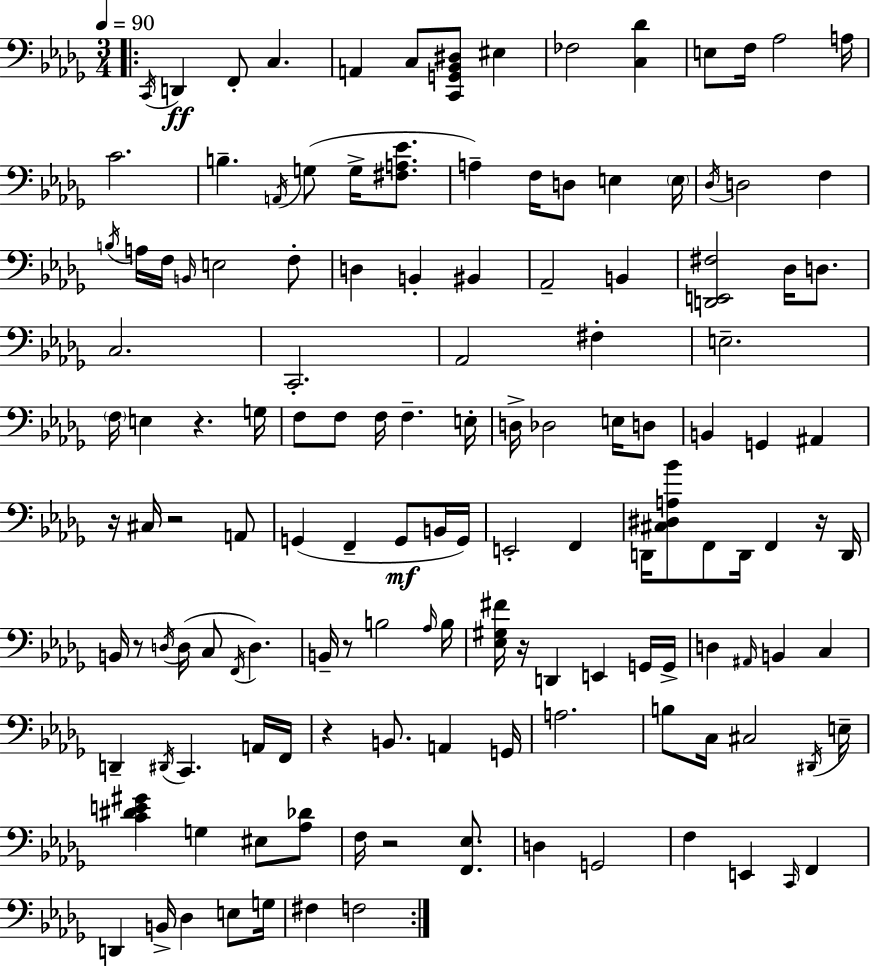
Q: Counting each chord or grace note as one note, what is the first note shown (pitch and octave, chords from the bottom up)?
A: C2